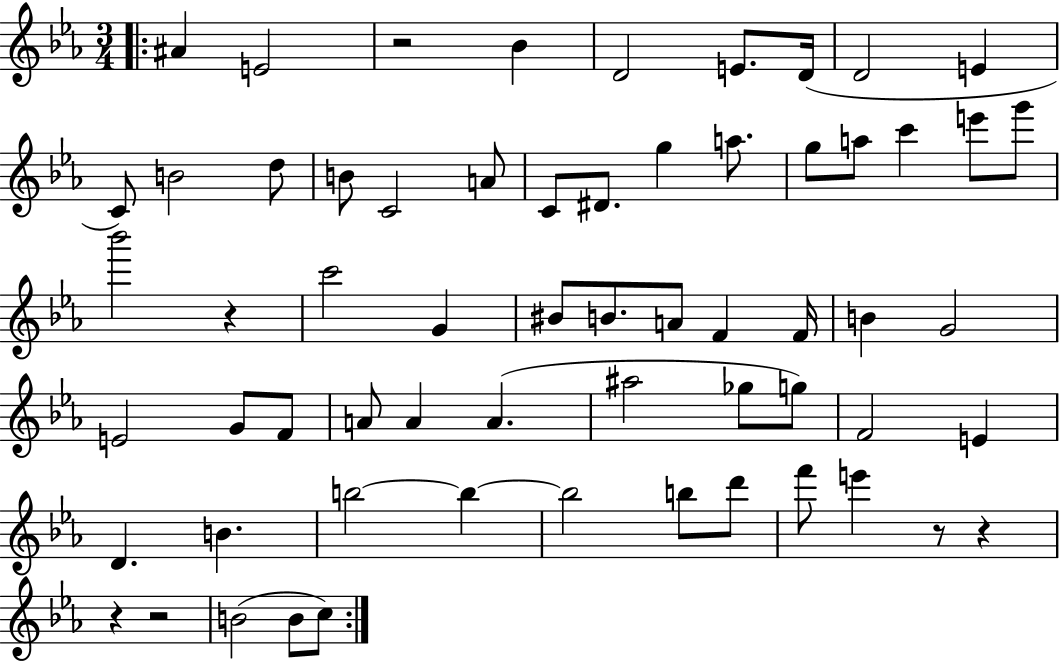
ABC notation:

X:1
T:
M:3/4
L:1/8
K:Eb
|: ^A2 =E4 | z4 B2 | D4 =E3/2 (D/2 | D4 =E2 |
C) =B4 d | =B C4 =A | C ^D3/2 g2 =a3/2 | g =a c'2 =e' g' |
b'4 z2 | c'4 G2 | ^B =B3/2 =A F2 F/2 | =B2 G4 |
=E4 G F | =A =A2 (=A3 | ^a4 _g =g) | F4 =E2 |
D3 =B3 | =b4- =b2- | =b4 =b d' | f' =e'2 z z2 |
z2 z4 | (=B4 =B c) :|